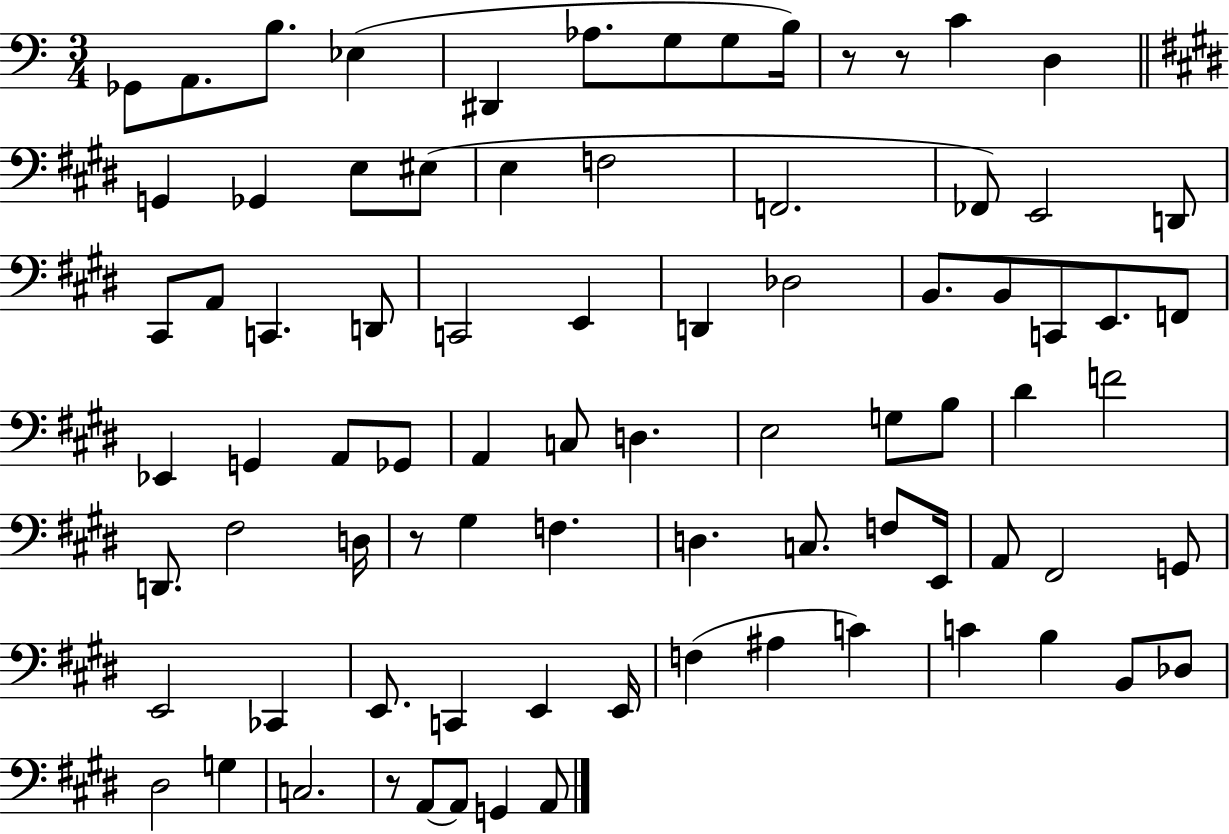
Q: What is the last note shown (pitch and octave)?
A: A2